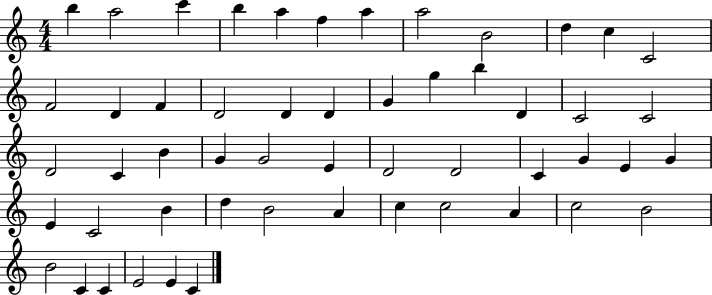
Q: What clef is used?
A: treble